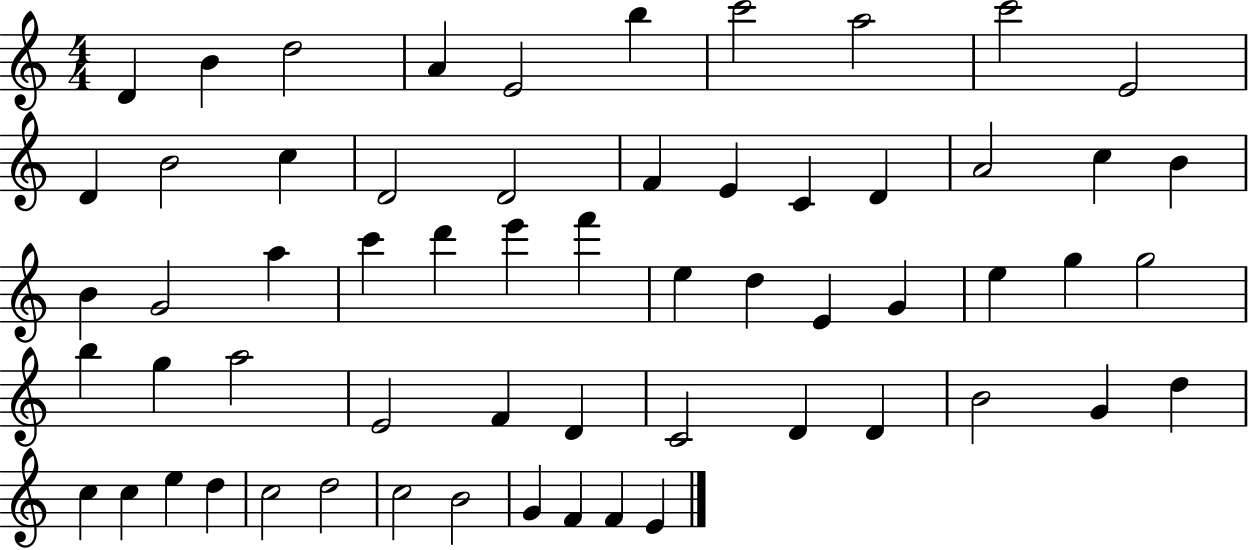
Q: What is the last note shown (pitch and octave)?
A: E4